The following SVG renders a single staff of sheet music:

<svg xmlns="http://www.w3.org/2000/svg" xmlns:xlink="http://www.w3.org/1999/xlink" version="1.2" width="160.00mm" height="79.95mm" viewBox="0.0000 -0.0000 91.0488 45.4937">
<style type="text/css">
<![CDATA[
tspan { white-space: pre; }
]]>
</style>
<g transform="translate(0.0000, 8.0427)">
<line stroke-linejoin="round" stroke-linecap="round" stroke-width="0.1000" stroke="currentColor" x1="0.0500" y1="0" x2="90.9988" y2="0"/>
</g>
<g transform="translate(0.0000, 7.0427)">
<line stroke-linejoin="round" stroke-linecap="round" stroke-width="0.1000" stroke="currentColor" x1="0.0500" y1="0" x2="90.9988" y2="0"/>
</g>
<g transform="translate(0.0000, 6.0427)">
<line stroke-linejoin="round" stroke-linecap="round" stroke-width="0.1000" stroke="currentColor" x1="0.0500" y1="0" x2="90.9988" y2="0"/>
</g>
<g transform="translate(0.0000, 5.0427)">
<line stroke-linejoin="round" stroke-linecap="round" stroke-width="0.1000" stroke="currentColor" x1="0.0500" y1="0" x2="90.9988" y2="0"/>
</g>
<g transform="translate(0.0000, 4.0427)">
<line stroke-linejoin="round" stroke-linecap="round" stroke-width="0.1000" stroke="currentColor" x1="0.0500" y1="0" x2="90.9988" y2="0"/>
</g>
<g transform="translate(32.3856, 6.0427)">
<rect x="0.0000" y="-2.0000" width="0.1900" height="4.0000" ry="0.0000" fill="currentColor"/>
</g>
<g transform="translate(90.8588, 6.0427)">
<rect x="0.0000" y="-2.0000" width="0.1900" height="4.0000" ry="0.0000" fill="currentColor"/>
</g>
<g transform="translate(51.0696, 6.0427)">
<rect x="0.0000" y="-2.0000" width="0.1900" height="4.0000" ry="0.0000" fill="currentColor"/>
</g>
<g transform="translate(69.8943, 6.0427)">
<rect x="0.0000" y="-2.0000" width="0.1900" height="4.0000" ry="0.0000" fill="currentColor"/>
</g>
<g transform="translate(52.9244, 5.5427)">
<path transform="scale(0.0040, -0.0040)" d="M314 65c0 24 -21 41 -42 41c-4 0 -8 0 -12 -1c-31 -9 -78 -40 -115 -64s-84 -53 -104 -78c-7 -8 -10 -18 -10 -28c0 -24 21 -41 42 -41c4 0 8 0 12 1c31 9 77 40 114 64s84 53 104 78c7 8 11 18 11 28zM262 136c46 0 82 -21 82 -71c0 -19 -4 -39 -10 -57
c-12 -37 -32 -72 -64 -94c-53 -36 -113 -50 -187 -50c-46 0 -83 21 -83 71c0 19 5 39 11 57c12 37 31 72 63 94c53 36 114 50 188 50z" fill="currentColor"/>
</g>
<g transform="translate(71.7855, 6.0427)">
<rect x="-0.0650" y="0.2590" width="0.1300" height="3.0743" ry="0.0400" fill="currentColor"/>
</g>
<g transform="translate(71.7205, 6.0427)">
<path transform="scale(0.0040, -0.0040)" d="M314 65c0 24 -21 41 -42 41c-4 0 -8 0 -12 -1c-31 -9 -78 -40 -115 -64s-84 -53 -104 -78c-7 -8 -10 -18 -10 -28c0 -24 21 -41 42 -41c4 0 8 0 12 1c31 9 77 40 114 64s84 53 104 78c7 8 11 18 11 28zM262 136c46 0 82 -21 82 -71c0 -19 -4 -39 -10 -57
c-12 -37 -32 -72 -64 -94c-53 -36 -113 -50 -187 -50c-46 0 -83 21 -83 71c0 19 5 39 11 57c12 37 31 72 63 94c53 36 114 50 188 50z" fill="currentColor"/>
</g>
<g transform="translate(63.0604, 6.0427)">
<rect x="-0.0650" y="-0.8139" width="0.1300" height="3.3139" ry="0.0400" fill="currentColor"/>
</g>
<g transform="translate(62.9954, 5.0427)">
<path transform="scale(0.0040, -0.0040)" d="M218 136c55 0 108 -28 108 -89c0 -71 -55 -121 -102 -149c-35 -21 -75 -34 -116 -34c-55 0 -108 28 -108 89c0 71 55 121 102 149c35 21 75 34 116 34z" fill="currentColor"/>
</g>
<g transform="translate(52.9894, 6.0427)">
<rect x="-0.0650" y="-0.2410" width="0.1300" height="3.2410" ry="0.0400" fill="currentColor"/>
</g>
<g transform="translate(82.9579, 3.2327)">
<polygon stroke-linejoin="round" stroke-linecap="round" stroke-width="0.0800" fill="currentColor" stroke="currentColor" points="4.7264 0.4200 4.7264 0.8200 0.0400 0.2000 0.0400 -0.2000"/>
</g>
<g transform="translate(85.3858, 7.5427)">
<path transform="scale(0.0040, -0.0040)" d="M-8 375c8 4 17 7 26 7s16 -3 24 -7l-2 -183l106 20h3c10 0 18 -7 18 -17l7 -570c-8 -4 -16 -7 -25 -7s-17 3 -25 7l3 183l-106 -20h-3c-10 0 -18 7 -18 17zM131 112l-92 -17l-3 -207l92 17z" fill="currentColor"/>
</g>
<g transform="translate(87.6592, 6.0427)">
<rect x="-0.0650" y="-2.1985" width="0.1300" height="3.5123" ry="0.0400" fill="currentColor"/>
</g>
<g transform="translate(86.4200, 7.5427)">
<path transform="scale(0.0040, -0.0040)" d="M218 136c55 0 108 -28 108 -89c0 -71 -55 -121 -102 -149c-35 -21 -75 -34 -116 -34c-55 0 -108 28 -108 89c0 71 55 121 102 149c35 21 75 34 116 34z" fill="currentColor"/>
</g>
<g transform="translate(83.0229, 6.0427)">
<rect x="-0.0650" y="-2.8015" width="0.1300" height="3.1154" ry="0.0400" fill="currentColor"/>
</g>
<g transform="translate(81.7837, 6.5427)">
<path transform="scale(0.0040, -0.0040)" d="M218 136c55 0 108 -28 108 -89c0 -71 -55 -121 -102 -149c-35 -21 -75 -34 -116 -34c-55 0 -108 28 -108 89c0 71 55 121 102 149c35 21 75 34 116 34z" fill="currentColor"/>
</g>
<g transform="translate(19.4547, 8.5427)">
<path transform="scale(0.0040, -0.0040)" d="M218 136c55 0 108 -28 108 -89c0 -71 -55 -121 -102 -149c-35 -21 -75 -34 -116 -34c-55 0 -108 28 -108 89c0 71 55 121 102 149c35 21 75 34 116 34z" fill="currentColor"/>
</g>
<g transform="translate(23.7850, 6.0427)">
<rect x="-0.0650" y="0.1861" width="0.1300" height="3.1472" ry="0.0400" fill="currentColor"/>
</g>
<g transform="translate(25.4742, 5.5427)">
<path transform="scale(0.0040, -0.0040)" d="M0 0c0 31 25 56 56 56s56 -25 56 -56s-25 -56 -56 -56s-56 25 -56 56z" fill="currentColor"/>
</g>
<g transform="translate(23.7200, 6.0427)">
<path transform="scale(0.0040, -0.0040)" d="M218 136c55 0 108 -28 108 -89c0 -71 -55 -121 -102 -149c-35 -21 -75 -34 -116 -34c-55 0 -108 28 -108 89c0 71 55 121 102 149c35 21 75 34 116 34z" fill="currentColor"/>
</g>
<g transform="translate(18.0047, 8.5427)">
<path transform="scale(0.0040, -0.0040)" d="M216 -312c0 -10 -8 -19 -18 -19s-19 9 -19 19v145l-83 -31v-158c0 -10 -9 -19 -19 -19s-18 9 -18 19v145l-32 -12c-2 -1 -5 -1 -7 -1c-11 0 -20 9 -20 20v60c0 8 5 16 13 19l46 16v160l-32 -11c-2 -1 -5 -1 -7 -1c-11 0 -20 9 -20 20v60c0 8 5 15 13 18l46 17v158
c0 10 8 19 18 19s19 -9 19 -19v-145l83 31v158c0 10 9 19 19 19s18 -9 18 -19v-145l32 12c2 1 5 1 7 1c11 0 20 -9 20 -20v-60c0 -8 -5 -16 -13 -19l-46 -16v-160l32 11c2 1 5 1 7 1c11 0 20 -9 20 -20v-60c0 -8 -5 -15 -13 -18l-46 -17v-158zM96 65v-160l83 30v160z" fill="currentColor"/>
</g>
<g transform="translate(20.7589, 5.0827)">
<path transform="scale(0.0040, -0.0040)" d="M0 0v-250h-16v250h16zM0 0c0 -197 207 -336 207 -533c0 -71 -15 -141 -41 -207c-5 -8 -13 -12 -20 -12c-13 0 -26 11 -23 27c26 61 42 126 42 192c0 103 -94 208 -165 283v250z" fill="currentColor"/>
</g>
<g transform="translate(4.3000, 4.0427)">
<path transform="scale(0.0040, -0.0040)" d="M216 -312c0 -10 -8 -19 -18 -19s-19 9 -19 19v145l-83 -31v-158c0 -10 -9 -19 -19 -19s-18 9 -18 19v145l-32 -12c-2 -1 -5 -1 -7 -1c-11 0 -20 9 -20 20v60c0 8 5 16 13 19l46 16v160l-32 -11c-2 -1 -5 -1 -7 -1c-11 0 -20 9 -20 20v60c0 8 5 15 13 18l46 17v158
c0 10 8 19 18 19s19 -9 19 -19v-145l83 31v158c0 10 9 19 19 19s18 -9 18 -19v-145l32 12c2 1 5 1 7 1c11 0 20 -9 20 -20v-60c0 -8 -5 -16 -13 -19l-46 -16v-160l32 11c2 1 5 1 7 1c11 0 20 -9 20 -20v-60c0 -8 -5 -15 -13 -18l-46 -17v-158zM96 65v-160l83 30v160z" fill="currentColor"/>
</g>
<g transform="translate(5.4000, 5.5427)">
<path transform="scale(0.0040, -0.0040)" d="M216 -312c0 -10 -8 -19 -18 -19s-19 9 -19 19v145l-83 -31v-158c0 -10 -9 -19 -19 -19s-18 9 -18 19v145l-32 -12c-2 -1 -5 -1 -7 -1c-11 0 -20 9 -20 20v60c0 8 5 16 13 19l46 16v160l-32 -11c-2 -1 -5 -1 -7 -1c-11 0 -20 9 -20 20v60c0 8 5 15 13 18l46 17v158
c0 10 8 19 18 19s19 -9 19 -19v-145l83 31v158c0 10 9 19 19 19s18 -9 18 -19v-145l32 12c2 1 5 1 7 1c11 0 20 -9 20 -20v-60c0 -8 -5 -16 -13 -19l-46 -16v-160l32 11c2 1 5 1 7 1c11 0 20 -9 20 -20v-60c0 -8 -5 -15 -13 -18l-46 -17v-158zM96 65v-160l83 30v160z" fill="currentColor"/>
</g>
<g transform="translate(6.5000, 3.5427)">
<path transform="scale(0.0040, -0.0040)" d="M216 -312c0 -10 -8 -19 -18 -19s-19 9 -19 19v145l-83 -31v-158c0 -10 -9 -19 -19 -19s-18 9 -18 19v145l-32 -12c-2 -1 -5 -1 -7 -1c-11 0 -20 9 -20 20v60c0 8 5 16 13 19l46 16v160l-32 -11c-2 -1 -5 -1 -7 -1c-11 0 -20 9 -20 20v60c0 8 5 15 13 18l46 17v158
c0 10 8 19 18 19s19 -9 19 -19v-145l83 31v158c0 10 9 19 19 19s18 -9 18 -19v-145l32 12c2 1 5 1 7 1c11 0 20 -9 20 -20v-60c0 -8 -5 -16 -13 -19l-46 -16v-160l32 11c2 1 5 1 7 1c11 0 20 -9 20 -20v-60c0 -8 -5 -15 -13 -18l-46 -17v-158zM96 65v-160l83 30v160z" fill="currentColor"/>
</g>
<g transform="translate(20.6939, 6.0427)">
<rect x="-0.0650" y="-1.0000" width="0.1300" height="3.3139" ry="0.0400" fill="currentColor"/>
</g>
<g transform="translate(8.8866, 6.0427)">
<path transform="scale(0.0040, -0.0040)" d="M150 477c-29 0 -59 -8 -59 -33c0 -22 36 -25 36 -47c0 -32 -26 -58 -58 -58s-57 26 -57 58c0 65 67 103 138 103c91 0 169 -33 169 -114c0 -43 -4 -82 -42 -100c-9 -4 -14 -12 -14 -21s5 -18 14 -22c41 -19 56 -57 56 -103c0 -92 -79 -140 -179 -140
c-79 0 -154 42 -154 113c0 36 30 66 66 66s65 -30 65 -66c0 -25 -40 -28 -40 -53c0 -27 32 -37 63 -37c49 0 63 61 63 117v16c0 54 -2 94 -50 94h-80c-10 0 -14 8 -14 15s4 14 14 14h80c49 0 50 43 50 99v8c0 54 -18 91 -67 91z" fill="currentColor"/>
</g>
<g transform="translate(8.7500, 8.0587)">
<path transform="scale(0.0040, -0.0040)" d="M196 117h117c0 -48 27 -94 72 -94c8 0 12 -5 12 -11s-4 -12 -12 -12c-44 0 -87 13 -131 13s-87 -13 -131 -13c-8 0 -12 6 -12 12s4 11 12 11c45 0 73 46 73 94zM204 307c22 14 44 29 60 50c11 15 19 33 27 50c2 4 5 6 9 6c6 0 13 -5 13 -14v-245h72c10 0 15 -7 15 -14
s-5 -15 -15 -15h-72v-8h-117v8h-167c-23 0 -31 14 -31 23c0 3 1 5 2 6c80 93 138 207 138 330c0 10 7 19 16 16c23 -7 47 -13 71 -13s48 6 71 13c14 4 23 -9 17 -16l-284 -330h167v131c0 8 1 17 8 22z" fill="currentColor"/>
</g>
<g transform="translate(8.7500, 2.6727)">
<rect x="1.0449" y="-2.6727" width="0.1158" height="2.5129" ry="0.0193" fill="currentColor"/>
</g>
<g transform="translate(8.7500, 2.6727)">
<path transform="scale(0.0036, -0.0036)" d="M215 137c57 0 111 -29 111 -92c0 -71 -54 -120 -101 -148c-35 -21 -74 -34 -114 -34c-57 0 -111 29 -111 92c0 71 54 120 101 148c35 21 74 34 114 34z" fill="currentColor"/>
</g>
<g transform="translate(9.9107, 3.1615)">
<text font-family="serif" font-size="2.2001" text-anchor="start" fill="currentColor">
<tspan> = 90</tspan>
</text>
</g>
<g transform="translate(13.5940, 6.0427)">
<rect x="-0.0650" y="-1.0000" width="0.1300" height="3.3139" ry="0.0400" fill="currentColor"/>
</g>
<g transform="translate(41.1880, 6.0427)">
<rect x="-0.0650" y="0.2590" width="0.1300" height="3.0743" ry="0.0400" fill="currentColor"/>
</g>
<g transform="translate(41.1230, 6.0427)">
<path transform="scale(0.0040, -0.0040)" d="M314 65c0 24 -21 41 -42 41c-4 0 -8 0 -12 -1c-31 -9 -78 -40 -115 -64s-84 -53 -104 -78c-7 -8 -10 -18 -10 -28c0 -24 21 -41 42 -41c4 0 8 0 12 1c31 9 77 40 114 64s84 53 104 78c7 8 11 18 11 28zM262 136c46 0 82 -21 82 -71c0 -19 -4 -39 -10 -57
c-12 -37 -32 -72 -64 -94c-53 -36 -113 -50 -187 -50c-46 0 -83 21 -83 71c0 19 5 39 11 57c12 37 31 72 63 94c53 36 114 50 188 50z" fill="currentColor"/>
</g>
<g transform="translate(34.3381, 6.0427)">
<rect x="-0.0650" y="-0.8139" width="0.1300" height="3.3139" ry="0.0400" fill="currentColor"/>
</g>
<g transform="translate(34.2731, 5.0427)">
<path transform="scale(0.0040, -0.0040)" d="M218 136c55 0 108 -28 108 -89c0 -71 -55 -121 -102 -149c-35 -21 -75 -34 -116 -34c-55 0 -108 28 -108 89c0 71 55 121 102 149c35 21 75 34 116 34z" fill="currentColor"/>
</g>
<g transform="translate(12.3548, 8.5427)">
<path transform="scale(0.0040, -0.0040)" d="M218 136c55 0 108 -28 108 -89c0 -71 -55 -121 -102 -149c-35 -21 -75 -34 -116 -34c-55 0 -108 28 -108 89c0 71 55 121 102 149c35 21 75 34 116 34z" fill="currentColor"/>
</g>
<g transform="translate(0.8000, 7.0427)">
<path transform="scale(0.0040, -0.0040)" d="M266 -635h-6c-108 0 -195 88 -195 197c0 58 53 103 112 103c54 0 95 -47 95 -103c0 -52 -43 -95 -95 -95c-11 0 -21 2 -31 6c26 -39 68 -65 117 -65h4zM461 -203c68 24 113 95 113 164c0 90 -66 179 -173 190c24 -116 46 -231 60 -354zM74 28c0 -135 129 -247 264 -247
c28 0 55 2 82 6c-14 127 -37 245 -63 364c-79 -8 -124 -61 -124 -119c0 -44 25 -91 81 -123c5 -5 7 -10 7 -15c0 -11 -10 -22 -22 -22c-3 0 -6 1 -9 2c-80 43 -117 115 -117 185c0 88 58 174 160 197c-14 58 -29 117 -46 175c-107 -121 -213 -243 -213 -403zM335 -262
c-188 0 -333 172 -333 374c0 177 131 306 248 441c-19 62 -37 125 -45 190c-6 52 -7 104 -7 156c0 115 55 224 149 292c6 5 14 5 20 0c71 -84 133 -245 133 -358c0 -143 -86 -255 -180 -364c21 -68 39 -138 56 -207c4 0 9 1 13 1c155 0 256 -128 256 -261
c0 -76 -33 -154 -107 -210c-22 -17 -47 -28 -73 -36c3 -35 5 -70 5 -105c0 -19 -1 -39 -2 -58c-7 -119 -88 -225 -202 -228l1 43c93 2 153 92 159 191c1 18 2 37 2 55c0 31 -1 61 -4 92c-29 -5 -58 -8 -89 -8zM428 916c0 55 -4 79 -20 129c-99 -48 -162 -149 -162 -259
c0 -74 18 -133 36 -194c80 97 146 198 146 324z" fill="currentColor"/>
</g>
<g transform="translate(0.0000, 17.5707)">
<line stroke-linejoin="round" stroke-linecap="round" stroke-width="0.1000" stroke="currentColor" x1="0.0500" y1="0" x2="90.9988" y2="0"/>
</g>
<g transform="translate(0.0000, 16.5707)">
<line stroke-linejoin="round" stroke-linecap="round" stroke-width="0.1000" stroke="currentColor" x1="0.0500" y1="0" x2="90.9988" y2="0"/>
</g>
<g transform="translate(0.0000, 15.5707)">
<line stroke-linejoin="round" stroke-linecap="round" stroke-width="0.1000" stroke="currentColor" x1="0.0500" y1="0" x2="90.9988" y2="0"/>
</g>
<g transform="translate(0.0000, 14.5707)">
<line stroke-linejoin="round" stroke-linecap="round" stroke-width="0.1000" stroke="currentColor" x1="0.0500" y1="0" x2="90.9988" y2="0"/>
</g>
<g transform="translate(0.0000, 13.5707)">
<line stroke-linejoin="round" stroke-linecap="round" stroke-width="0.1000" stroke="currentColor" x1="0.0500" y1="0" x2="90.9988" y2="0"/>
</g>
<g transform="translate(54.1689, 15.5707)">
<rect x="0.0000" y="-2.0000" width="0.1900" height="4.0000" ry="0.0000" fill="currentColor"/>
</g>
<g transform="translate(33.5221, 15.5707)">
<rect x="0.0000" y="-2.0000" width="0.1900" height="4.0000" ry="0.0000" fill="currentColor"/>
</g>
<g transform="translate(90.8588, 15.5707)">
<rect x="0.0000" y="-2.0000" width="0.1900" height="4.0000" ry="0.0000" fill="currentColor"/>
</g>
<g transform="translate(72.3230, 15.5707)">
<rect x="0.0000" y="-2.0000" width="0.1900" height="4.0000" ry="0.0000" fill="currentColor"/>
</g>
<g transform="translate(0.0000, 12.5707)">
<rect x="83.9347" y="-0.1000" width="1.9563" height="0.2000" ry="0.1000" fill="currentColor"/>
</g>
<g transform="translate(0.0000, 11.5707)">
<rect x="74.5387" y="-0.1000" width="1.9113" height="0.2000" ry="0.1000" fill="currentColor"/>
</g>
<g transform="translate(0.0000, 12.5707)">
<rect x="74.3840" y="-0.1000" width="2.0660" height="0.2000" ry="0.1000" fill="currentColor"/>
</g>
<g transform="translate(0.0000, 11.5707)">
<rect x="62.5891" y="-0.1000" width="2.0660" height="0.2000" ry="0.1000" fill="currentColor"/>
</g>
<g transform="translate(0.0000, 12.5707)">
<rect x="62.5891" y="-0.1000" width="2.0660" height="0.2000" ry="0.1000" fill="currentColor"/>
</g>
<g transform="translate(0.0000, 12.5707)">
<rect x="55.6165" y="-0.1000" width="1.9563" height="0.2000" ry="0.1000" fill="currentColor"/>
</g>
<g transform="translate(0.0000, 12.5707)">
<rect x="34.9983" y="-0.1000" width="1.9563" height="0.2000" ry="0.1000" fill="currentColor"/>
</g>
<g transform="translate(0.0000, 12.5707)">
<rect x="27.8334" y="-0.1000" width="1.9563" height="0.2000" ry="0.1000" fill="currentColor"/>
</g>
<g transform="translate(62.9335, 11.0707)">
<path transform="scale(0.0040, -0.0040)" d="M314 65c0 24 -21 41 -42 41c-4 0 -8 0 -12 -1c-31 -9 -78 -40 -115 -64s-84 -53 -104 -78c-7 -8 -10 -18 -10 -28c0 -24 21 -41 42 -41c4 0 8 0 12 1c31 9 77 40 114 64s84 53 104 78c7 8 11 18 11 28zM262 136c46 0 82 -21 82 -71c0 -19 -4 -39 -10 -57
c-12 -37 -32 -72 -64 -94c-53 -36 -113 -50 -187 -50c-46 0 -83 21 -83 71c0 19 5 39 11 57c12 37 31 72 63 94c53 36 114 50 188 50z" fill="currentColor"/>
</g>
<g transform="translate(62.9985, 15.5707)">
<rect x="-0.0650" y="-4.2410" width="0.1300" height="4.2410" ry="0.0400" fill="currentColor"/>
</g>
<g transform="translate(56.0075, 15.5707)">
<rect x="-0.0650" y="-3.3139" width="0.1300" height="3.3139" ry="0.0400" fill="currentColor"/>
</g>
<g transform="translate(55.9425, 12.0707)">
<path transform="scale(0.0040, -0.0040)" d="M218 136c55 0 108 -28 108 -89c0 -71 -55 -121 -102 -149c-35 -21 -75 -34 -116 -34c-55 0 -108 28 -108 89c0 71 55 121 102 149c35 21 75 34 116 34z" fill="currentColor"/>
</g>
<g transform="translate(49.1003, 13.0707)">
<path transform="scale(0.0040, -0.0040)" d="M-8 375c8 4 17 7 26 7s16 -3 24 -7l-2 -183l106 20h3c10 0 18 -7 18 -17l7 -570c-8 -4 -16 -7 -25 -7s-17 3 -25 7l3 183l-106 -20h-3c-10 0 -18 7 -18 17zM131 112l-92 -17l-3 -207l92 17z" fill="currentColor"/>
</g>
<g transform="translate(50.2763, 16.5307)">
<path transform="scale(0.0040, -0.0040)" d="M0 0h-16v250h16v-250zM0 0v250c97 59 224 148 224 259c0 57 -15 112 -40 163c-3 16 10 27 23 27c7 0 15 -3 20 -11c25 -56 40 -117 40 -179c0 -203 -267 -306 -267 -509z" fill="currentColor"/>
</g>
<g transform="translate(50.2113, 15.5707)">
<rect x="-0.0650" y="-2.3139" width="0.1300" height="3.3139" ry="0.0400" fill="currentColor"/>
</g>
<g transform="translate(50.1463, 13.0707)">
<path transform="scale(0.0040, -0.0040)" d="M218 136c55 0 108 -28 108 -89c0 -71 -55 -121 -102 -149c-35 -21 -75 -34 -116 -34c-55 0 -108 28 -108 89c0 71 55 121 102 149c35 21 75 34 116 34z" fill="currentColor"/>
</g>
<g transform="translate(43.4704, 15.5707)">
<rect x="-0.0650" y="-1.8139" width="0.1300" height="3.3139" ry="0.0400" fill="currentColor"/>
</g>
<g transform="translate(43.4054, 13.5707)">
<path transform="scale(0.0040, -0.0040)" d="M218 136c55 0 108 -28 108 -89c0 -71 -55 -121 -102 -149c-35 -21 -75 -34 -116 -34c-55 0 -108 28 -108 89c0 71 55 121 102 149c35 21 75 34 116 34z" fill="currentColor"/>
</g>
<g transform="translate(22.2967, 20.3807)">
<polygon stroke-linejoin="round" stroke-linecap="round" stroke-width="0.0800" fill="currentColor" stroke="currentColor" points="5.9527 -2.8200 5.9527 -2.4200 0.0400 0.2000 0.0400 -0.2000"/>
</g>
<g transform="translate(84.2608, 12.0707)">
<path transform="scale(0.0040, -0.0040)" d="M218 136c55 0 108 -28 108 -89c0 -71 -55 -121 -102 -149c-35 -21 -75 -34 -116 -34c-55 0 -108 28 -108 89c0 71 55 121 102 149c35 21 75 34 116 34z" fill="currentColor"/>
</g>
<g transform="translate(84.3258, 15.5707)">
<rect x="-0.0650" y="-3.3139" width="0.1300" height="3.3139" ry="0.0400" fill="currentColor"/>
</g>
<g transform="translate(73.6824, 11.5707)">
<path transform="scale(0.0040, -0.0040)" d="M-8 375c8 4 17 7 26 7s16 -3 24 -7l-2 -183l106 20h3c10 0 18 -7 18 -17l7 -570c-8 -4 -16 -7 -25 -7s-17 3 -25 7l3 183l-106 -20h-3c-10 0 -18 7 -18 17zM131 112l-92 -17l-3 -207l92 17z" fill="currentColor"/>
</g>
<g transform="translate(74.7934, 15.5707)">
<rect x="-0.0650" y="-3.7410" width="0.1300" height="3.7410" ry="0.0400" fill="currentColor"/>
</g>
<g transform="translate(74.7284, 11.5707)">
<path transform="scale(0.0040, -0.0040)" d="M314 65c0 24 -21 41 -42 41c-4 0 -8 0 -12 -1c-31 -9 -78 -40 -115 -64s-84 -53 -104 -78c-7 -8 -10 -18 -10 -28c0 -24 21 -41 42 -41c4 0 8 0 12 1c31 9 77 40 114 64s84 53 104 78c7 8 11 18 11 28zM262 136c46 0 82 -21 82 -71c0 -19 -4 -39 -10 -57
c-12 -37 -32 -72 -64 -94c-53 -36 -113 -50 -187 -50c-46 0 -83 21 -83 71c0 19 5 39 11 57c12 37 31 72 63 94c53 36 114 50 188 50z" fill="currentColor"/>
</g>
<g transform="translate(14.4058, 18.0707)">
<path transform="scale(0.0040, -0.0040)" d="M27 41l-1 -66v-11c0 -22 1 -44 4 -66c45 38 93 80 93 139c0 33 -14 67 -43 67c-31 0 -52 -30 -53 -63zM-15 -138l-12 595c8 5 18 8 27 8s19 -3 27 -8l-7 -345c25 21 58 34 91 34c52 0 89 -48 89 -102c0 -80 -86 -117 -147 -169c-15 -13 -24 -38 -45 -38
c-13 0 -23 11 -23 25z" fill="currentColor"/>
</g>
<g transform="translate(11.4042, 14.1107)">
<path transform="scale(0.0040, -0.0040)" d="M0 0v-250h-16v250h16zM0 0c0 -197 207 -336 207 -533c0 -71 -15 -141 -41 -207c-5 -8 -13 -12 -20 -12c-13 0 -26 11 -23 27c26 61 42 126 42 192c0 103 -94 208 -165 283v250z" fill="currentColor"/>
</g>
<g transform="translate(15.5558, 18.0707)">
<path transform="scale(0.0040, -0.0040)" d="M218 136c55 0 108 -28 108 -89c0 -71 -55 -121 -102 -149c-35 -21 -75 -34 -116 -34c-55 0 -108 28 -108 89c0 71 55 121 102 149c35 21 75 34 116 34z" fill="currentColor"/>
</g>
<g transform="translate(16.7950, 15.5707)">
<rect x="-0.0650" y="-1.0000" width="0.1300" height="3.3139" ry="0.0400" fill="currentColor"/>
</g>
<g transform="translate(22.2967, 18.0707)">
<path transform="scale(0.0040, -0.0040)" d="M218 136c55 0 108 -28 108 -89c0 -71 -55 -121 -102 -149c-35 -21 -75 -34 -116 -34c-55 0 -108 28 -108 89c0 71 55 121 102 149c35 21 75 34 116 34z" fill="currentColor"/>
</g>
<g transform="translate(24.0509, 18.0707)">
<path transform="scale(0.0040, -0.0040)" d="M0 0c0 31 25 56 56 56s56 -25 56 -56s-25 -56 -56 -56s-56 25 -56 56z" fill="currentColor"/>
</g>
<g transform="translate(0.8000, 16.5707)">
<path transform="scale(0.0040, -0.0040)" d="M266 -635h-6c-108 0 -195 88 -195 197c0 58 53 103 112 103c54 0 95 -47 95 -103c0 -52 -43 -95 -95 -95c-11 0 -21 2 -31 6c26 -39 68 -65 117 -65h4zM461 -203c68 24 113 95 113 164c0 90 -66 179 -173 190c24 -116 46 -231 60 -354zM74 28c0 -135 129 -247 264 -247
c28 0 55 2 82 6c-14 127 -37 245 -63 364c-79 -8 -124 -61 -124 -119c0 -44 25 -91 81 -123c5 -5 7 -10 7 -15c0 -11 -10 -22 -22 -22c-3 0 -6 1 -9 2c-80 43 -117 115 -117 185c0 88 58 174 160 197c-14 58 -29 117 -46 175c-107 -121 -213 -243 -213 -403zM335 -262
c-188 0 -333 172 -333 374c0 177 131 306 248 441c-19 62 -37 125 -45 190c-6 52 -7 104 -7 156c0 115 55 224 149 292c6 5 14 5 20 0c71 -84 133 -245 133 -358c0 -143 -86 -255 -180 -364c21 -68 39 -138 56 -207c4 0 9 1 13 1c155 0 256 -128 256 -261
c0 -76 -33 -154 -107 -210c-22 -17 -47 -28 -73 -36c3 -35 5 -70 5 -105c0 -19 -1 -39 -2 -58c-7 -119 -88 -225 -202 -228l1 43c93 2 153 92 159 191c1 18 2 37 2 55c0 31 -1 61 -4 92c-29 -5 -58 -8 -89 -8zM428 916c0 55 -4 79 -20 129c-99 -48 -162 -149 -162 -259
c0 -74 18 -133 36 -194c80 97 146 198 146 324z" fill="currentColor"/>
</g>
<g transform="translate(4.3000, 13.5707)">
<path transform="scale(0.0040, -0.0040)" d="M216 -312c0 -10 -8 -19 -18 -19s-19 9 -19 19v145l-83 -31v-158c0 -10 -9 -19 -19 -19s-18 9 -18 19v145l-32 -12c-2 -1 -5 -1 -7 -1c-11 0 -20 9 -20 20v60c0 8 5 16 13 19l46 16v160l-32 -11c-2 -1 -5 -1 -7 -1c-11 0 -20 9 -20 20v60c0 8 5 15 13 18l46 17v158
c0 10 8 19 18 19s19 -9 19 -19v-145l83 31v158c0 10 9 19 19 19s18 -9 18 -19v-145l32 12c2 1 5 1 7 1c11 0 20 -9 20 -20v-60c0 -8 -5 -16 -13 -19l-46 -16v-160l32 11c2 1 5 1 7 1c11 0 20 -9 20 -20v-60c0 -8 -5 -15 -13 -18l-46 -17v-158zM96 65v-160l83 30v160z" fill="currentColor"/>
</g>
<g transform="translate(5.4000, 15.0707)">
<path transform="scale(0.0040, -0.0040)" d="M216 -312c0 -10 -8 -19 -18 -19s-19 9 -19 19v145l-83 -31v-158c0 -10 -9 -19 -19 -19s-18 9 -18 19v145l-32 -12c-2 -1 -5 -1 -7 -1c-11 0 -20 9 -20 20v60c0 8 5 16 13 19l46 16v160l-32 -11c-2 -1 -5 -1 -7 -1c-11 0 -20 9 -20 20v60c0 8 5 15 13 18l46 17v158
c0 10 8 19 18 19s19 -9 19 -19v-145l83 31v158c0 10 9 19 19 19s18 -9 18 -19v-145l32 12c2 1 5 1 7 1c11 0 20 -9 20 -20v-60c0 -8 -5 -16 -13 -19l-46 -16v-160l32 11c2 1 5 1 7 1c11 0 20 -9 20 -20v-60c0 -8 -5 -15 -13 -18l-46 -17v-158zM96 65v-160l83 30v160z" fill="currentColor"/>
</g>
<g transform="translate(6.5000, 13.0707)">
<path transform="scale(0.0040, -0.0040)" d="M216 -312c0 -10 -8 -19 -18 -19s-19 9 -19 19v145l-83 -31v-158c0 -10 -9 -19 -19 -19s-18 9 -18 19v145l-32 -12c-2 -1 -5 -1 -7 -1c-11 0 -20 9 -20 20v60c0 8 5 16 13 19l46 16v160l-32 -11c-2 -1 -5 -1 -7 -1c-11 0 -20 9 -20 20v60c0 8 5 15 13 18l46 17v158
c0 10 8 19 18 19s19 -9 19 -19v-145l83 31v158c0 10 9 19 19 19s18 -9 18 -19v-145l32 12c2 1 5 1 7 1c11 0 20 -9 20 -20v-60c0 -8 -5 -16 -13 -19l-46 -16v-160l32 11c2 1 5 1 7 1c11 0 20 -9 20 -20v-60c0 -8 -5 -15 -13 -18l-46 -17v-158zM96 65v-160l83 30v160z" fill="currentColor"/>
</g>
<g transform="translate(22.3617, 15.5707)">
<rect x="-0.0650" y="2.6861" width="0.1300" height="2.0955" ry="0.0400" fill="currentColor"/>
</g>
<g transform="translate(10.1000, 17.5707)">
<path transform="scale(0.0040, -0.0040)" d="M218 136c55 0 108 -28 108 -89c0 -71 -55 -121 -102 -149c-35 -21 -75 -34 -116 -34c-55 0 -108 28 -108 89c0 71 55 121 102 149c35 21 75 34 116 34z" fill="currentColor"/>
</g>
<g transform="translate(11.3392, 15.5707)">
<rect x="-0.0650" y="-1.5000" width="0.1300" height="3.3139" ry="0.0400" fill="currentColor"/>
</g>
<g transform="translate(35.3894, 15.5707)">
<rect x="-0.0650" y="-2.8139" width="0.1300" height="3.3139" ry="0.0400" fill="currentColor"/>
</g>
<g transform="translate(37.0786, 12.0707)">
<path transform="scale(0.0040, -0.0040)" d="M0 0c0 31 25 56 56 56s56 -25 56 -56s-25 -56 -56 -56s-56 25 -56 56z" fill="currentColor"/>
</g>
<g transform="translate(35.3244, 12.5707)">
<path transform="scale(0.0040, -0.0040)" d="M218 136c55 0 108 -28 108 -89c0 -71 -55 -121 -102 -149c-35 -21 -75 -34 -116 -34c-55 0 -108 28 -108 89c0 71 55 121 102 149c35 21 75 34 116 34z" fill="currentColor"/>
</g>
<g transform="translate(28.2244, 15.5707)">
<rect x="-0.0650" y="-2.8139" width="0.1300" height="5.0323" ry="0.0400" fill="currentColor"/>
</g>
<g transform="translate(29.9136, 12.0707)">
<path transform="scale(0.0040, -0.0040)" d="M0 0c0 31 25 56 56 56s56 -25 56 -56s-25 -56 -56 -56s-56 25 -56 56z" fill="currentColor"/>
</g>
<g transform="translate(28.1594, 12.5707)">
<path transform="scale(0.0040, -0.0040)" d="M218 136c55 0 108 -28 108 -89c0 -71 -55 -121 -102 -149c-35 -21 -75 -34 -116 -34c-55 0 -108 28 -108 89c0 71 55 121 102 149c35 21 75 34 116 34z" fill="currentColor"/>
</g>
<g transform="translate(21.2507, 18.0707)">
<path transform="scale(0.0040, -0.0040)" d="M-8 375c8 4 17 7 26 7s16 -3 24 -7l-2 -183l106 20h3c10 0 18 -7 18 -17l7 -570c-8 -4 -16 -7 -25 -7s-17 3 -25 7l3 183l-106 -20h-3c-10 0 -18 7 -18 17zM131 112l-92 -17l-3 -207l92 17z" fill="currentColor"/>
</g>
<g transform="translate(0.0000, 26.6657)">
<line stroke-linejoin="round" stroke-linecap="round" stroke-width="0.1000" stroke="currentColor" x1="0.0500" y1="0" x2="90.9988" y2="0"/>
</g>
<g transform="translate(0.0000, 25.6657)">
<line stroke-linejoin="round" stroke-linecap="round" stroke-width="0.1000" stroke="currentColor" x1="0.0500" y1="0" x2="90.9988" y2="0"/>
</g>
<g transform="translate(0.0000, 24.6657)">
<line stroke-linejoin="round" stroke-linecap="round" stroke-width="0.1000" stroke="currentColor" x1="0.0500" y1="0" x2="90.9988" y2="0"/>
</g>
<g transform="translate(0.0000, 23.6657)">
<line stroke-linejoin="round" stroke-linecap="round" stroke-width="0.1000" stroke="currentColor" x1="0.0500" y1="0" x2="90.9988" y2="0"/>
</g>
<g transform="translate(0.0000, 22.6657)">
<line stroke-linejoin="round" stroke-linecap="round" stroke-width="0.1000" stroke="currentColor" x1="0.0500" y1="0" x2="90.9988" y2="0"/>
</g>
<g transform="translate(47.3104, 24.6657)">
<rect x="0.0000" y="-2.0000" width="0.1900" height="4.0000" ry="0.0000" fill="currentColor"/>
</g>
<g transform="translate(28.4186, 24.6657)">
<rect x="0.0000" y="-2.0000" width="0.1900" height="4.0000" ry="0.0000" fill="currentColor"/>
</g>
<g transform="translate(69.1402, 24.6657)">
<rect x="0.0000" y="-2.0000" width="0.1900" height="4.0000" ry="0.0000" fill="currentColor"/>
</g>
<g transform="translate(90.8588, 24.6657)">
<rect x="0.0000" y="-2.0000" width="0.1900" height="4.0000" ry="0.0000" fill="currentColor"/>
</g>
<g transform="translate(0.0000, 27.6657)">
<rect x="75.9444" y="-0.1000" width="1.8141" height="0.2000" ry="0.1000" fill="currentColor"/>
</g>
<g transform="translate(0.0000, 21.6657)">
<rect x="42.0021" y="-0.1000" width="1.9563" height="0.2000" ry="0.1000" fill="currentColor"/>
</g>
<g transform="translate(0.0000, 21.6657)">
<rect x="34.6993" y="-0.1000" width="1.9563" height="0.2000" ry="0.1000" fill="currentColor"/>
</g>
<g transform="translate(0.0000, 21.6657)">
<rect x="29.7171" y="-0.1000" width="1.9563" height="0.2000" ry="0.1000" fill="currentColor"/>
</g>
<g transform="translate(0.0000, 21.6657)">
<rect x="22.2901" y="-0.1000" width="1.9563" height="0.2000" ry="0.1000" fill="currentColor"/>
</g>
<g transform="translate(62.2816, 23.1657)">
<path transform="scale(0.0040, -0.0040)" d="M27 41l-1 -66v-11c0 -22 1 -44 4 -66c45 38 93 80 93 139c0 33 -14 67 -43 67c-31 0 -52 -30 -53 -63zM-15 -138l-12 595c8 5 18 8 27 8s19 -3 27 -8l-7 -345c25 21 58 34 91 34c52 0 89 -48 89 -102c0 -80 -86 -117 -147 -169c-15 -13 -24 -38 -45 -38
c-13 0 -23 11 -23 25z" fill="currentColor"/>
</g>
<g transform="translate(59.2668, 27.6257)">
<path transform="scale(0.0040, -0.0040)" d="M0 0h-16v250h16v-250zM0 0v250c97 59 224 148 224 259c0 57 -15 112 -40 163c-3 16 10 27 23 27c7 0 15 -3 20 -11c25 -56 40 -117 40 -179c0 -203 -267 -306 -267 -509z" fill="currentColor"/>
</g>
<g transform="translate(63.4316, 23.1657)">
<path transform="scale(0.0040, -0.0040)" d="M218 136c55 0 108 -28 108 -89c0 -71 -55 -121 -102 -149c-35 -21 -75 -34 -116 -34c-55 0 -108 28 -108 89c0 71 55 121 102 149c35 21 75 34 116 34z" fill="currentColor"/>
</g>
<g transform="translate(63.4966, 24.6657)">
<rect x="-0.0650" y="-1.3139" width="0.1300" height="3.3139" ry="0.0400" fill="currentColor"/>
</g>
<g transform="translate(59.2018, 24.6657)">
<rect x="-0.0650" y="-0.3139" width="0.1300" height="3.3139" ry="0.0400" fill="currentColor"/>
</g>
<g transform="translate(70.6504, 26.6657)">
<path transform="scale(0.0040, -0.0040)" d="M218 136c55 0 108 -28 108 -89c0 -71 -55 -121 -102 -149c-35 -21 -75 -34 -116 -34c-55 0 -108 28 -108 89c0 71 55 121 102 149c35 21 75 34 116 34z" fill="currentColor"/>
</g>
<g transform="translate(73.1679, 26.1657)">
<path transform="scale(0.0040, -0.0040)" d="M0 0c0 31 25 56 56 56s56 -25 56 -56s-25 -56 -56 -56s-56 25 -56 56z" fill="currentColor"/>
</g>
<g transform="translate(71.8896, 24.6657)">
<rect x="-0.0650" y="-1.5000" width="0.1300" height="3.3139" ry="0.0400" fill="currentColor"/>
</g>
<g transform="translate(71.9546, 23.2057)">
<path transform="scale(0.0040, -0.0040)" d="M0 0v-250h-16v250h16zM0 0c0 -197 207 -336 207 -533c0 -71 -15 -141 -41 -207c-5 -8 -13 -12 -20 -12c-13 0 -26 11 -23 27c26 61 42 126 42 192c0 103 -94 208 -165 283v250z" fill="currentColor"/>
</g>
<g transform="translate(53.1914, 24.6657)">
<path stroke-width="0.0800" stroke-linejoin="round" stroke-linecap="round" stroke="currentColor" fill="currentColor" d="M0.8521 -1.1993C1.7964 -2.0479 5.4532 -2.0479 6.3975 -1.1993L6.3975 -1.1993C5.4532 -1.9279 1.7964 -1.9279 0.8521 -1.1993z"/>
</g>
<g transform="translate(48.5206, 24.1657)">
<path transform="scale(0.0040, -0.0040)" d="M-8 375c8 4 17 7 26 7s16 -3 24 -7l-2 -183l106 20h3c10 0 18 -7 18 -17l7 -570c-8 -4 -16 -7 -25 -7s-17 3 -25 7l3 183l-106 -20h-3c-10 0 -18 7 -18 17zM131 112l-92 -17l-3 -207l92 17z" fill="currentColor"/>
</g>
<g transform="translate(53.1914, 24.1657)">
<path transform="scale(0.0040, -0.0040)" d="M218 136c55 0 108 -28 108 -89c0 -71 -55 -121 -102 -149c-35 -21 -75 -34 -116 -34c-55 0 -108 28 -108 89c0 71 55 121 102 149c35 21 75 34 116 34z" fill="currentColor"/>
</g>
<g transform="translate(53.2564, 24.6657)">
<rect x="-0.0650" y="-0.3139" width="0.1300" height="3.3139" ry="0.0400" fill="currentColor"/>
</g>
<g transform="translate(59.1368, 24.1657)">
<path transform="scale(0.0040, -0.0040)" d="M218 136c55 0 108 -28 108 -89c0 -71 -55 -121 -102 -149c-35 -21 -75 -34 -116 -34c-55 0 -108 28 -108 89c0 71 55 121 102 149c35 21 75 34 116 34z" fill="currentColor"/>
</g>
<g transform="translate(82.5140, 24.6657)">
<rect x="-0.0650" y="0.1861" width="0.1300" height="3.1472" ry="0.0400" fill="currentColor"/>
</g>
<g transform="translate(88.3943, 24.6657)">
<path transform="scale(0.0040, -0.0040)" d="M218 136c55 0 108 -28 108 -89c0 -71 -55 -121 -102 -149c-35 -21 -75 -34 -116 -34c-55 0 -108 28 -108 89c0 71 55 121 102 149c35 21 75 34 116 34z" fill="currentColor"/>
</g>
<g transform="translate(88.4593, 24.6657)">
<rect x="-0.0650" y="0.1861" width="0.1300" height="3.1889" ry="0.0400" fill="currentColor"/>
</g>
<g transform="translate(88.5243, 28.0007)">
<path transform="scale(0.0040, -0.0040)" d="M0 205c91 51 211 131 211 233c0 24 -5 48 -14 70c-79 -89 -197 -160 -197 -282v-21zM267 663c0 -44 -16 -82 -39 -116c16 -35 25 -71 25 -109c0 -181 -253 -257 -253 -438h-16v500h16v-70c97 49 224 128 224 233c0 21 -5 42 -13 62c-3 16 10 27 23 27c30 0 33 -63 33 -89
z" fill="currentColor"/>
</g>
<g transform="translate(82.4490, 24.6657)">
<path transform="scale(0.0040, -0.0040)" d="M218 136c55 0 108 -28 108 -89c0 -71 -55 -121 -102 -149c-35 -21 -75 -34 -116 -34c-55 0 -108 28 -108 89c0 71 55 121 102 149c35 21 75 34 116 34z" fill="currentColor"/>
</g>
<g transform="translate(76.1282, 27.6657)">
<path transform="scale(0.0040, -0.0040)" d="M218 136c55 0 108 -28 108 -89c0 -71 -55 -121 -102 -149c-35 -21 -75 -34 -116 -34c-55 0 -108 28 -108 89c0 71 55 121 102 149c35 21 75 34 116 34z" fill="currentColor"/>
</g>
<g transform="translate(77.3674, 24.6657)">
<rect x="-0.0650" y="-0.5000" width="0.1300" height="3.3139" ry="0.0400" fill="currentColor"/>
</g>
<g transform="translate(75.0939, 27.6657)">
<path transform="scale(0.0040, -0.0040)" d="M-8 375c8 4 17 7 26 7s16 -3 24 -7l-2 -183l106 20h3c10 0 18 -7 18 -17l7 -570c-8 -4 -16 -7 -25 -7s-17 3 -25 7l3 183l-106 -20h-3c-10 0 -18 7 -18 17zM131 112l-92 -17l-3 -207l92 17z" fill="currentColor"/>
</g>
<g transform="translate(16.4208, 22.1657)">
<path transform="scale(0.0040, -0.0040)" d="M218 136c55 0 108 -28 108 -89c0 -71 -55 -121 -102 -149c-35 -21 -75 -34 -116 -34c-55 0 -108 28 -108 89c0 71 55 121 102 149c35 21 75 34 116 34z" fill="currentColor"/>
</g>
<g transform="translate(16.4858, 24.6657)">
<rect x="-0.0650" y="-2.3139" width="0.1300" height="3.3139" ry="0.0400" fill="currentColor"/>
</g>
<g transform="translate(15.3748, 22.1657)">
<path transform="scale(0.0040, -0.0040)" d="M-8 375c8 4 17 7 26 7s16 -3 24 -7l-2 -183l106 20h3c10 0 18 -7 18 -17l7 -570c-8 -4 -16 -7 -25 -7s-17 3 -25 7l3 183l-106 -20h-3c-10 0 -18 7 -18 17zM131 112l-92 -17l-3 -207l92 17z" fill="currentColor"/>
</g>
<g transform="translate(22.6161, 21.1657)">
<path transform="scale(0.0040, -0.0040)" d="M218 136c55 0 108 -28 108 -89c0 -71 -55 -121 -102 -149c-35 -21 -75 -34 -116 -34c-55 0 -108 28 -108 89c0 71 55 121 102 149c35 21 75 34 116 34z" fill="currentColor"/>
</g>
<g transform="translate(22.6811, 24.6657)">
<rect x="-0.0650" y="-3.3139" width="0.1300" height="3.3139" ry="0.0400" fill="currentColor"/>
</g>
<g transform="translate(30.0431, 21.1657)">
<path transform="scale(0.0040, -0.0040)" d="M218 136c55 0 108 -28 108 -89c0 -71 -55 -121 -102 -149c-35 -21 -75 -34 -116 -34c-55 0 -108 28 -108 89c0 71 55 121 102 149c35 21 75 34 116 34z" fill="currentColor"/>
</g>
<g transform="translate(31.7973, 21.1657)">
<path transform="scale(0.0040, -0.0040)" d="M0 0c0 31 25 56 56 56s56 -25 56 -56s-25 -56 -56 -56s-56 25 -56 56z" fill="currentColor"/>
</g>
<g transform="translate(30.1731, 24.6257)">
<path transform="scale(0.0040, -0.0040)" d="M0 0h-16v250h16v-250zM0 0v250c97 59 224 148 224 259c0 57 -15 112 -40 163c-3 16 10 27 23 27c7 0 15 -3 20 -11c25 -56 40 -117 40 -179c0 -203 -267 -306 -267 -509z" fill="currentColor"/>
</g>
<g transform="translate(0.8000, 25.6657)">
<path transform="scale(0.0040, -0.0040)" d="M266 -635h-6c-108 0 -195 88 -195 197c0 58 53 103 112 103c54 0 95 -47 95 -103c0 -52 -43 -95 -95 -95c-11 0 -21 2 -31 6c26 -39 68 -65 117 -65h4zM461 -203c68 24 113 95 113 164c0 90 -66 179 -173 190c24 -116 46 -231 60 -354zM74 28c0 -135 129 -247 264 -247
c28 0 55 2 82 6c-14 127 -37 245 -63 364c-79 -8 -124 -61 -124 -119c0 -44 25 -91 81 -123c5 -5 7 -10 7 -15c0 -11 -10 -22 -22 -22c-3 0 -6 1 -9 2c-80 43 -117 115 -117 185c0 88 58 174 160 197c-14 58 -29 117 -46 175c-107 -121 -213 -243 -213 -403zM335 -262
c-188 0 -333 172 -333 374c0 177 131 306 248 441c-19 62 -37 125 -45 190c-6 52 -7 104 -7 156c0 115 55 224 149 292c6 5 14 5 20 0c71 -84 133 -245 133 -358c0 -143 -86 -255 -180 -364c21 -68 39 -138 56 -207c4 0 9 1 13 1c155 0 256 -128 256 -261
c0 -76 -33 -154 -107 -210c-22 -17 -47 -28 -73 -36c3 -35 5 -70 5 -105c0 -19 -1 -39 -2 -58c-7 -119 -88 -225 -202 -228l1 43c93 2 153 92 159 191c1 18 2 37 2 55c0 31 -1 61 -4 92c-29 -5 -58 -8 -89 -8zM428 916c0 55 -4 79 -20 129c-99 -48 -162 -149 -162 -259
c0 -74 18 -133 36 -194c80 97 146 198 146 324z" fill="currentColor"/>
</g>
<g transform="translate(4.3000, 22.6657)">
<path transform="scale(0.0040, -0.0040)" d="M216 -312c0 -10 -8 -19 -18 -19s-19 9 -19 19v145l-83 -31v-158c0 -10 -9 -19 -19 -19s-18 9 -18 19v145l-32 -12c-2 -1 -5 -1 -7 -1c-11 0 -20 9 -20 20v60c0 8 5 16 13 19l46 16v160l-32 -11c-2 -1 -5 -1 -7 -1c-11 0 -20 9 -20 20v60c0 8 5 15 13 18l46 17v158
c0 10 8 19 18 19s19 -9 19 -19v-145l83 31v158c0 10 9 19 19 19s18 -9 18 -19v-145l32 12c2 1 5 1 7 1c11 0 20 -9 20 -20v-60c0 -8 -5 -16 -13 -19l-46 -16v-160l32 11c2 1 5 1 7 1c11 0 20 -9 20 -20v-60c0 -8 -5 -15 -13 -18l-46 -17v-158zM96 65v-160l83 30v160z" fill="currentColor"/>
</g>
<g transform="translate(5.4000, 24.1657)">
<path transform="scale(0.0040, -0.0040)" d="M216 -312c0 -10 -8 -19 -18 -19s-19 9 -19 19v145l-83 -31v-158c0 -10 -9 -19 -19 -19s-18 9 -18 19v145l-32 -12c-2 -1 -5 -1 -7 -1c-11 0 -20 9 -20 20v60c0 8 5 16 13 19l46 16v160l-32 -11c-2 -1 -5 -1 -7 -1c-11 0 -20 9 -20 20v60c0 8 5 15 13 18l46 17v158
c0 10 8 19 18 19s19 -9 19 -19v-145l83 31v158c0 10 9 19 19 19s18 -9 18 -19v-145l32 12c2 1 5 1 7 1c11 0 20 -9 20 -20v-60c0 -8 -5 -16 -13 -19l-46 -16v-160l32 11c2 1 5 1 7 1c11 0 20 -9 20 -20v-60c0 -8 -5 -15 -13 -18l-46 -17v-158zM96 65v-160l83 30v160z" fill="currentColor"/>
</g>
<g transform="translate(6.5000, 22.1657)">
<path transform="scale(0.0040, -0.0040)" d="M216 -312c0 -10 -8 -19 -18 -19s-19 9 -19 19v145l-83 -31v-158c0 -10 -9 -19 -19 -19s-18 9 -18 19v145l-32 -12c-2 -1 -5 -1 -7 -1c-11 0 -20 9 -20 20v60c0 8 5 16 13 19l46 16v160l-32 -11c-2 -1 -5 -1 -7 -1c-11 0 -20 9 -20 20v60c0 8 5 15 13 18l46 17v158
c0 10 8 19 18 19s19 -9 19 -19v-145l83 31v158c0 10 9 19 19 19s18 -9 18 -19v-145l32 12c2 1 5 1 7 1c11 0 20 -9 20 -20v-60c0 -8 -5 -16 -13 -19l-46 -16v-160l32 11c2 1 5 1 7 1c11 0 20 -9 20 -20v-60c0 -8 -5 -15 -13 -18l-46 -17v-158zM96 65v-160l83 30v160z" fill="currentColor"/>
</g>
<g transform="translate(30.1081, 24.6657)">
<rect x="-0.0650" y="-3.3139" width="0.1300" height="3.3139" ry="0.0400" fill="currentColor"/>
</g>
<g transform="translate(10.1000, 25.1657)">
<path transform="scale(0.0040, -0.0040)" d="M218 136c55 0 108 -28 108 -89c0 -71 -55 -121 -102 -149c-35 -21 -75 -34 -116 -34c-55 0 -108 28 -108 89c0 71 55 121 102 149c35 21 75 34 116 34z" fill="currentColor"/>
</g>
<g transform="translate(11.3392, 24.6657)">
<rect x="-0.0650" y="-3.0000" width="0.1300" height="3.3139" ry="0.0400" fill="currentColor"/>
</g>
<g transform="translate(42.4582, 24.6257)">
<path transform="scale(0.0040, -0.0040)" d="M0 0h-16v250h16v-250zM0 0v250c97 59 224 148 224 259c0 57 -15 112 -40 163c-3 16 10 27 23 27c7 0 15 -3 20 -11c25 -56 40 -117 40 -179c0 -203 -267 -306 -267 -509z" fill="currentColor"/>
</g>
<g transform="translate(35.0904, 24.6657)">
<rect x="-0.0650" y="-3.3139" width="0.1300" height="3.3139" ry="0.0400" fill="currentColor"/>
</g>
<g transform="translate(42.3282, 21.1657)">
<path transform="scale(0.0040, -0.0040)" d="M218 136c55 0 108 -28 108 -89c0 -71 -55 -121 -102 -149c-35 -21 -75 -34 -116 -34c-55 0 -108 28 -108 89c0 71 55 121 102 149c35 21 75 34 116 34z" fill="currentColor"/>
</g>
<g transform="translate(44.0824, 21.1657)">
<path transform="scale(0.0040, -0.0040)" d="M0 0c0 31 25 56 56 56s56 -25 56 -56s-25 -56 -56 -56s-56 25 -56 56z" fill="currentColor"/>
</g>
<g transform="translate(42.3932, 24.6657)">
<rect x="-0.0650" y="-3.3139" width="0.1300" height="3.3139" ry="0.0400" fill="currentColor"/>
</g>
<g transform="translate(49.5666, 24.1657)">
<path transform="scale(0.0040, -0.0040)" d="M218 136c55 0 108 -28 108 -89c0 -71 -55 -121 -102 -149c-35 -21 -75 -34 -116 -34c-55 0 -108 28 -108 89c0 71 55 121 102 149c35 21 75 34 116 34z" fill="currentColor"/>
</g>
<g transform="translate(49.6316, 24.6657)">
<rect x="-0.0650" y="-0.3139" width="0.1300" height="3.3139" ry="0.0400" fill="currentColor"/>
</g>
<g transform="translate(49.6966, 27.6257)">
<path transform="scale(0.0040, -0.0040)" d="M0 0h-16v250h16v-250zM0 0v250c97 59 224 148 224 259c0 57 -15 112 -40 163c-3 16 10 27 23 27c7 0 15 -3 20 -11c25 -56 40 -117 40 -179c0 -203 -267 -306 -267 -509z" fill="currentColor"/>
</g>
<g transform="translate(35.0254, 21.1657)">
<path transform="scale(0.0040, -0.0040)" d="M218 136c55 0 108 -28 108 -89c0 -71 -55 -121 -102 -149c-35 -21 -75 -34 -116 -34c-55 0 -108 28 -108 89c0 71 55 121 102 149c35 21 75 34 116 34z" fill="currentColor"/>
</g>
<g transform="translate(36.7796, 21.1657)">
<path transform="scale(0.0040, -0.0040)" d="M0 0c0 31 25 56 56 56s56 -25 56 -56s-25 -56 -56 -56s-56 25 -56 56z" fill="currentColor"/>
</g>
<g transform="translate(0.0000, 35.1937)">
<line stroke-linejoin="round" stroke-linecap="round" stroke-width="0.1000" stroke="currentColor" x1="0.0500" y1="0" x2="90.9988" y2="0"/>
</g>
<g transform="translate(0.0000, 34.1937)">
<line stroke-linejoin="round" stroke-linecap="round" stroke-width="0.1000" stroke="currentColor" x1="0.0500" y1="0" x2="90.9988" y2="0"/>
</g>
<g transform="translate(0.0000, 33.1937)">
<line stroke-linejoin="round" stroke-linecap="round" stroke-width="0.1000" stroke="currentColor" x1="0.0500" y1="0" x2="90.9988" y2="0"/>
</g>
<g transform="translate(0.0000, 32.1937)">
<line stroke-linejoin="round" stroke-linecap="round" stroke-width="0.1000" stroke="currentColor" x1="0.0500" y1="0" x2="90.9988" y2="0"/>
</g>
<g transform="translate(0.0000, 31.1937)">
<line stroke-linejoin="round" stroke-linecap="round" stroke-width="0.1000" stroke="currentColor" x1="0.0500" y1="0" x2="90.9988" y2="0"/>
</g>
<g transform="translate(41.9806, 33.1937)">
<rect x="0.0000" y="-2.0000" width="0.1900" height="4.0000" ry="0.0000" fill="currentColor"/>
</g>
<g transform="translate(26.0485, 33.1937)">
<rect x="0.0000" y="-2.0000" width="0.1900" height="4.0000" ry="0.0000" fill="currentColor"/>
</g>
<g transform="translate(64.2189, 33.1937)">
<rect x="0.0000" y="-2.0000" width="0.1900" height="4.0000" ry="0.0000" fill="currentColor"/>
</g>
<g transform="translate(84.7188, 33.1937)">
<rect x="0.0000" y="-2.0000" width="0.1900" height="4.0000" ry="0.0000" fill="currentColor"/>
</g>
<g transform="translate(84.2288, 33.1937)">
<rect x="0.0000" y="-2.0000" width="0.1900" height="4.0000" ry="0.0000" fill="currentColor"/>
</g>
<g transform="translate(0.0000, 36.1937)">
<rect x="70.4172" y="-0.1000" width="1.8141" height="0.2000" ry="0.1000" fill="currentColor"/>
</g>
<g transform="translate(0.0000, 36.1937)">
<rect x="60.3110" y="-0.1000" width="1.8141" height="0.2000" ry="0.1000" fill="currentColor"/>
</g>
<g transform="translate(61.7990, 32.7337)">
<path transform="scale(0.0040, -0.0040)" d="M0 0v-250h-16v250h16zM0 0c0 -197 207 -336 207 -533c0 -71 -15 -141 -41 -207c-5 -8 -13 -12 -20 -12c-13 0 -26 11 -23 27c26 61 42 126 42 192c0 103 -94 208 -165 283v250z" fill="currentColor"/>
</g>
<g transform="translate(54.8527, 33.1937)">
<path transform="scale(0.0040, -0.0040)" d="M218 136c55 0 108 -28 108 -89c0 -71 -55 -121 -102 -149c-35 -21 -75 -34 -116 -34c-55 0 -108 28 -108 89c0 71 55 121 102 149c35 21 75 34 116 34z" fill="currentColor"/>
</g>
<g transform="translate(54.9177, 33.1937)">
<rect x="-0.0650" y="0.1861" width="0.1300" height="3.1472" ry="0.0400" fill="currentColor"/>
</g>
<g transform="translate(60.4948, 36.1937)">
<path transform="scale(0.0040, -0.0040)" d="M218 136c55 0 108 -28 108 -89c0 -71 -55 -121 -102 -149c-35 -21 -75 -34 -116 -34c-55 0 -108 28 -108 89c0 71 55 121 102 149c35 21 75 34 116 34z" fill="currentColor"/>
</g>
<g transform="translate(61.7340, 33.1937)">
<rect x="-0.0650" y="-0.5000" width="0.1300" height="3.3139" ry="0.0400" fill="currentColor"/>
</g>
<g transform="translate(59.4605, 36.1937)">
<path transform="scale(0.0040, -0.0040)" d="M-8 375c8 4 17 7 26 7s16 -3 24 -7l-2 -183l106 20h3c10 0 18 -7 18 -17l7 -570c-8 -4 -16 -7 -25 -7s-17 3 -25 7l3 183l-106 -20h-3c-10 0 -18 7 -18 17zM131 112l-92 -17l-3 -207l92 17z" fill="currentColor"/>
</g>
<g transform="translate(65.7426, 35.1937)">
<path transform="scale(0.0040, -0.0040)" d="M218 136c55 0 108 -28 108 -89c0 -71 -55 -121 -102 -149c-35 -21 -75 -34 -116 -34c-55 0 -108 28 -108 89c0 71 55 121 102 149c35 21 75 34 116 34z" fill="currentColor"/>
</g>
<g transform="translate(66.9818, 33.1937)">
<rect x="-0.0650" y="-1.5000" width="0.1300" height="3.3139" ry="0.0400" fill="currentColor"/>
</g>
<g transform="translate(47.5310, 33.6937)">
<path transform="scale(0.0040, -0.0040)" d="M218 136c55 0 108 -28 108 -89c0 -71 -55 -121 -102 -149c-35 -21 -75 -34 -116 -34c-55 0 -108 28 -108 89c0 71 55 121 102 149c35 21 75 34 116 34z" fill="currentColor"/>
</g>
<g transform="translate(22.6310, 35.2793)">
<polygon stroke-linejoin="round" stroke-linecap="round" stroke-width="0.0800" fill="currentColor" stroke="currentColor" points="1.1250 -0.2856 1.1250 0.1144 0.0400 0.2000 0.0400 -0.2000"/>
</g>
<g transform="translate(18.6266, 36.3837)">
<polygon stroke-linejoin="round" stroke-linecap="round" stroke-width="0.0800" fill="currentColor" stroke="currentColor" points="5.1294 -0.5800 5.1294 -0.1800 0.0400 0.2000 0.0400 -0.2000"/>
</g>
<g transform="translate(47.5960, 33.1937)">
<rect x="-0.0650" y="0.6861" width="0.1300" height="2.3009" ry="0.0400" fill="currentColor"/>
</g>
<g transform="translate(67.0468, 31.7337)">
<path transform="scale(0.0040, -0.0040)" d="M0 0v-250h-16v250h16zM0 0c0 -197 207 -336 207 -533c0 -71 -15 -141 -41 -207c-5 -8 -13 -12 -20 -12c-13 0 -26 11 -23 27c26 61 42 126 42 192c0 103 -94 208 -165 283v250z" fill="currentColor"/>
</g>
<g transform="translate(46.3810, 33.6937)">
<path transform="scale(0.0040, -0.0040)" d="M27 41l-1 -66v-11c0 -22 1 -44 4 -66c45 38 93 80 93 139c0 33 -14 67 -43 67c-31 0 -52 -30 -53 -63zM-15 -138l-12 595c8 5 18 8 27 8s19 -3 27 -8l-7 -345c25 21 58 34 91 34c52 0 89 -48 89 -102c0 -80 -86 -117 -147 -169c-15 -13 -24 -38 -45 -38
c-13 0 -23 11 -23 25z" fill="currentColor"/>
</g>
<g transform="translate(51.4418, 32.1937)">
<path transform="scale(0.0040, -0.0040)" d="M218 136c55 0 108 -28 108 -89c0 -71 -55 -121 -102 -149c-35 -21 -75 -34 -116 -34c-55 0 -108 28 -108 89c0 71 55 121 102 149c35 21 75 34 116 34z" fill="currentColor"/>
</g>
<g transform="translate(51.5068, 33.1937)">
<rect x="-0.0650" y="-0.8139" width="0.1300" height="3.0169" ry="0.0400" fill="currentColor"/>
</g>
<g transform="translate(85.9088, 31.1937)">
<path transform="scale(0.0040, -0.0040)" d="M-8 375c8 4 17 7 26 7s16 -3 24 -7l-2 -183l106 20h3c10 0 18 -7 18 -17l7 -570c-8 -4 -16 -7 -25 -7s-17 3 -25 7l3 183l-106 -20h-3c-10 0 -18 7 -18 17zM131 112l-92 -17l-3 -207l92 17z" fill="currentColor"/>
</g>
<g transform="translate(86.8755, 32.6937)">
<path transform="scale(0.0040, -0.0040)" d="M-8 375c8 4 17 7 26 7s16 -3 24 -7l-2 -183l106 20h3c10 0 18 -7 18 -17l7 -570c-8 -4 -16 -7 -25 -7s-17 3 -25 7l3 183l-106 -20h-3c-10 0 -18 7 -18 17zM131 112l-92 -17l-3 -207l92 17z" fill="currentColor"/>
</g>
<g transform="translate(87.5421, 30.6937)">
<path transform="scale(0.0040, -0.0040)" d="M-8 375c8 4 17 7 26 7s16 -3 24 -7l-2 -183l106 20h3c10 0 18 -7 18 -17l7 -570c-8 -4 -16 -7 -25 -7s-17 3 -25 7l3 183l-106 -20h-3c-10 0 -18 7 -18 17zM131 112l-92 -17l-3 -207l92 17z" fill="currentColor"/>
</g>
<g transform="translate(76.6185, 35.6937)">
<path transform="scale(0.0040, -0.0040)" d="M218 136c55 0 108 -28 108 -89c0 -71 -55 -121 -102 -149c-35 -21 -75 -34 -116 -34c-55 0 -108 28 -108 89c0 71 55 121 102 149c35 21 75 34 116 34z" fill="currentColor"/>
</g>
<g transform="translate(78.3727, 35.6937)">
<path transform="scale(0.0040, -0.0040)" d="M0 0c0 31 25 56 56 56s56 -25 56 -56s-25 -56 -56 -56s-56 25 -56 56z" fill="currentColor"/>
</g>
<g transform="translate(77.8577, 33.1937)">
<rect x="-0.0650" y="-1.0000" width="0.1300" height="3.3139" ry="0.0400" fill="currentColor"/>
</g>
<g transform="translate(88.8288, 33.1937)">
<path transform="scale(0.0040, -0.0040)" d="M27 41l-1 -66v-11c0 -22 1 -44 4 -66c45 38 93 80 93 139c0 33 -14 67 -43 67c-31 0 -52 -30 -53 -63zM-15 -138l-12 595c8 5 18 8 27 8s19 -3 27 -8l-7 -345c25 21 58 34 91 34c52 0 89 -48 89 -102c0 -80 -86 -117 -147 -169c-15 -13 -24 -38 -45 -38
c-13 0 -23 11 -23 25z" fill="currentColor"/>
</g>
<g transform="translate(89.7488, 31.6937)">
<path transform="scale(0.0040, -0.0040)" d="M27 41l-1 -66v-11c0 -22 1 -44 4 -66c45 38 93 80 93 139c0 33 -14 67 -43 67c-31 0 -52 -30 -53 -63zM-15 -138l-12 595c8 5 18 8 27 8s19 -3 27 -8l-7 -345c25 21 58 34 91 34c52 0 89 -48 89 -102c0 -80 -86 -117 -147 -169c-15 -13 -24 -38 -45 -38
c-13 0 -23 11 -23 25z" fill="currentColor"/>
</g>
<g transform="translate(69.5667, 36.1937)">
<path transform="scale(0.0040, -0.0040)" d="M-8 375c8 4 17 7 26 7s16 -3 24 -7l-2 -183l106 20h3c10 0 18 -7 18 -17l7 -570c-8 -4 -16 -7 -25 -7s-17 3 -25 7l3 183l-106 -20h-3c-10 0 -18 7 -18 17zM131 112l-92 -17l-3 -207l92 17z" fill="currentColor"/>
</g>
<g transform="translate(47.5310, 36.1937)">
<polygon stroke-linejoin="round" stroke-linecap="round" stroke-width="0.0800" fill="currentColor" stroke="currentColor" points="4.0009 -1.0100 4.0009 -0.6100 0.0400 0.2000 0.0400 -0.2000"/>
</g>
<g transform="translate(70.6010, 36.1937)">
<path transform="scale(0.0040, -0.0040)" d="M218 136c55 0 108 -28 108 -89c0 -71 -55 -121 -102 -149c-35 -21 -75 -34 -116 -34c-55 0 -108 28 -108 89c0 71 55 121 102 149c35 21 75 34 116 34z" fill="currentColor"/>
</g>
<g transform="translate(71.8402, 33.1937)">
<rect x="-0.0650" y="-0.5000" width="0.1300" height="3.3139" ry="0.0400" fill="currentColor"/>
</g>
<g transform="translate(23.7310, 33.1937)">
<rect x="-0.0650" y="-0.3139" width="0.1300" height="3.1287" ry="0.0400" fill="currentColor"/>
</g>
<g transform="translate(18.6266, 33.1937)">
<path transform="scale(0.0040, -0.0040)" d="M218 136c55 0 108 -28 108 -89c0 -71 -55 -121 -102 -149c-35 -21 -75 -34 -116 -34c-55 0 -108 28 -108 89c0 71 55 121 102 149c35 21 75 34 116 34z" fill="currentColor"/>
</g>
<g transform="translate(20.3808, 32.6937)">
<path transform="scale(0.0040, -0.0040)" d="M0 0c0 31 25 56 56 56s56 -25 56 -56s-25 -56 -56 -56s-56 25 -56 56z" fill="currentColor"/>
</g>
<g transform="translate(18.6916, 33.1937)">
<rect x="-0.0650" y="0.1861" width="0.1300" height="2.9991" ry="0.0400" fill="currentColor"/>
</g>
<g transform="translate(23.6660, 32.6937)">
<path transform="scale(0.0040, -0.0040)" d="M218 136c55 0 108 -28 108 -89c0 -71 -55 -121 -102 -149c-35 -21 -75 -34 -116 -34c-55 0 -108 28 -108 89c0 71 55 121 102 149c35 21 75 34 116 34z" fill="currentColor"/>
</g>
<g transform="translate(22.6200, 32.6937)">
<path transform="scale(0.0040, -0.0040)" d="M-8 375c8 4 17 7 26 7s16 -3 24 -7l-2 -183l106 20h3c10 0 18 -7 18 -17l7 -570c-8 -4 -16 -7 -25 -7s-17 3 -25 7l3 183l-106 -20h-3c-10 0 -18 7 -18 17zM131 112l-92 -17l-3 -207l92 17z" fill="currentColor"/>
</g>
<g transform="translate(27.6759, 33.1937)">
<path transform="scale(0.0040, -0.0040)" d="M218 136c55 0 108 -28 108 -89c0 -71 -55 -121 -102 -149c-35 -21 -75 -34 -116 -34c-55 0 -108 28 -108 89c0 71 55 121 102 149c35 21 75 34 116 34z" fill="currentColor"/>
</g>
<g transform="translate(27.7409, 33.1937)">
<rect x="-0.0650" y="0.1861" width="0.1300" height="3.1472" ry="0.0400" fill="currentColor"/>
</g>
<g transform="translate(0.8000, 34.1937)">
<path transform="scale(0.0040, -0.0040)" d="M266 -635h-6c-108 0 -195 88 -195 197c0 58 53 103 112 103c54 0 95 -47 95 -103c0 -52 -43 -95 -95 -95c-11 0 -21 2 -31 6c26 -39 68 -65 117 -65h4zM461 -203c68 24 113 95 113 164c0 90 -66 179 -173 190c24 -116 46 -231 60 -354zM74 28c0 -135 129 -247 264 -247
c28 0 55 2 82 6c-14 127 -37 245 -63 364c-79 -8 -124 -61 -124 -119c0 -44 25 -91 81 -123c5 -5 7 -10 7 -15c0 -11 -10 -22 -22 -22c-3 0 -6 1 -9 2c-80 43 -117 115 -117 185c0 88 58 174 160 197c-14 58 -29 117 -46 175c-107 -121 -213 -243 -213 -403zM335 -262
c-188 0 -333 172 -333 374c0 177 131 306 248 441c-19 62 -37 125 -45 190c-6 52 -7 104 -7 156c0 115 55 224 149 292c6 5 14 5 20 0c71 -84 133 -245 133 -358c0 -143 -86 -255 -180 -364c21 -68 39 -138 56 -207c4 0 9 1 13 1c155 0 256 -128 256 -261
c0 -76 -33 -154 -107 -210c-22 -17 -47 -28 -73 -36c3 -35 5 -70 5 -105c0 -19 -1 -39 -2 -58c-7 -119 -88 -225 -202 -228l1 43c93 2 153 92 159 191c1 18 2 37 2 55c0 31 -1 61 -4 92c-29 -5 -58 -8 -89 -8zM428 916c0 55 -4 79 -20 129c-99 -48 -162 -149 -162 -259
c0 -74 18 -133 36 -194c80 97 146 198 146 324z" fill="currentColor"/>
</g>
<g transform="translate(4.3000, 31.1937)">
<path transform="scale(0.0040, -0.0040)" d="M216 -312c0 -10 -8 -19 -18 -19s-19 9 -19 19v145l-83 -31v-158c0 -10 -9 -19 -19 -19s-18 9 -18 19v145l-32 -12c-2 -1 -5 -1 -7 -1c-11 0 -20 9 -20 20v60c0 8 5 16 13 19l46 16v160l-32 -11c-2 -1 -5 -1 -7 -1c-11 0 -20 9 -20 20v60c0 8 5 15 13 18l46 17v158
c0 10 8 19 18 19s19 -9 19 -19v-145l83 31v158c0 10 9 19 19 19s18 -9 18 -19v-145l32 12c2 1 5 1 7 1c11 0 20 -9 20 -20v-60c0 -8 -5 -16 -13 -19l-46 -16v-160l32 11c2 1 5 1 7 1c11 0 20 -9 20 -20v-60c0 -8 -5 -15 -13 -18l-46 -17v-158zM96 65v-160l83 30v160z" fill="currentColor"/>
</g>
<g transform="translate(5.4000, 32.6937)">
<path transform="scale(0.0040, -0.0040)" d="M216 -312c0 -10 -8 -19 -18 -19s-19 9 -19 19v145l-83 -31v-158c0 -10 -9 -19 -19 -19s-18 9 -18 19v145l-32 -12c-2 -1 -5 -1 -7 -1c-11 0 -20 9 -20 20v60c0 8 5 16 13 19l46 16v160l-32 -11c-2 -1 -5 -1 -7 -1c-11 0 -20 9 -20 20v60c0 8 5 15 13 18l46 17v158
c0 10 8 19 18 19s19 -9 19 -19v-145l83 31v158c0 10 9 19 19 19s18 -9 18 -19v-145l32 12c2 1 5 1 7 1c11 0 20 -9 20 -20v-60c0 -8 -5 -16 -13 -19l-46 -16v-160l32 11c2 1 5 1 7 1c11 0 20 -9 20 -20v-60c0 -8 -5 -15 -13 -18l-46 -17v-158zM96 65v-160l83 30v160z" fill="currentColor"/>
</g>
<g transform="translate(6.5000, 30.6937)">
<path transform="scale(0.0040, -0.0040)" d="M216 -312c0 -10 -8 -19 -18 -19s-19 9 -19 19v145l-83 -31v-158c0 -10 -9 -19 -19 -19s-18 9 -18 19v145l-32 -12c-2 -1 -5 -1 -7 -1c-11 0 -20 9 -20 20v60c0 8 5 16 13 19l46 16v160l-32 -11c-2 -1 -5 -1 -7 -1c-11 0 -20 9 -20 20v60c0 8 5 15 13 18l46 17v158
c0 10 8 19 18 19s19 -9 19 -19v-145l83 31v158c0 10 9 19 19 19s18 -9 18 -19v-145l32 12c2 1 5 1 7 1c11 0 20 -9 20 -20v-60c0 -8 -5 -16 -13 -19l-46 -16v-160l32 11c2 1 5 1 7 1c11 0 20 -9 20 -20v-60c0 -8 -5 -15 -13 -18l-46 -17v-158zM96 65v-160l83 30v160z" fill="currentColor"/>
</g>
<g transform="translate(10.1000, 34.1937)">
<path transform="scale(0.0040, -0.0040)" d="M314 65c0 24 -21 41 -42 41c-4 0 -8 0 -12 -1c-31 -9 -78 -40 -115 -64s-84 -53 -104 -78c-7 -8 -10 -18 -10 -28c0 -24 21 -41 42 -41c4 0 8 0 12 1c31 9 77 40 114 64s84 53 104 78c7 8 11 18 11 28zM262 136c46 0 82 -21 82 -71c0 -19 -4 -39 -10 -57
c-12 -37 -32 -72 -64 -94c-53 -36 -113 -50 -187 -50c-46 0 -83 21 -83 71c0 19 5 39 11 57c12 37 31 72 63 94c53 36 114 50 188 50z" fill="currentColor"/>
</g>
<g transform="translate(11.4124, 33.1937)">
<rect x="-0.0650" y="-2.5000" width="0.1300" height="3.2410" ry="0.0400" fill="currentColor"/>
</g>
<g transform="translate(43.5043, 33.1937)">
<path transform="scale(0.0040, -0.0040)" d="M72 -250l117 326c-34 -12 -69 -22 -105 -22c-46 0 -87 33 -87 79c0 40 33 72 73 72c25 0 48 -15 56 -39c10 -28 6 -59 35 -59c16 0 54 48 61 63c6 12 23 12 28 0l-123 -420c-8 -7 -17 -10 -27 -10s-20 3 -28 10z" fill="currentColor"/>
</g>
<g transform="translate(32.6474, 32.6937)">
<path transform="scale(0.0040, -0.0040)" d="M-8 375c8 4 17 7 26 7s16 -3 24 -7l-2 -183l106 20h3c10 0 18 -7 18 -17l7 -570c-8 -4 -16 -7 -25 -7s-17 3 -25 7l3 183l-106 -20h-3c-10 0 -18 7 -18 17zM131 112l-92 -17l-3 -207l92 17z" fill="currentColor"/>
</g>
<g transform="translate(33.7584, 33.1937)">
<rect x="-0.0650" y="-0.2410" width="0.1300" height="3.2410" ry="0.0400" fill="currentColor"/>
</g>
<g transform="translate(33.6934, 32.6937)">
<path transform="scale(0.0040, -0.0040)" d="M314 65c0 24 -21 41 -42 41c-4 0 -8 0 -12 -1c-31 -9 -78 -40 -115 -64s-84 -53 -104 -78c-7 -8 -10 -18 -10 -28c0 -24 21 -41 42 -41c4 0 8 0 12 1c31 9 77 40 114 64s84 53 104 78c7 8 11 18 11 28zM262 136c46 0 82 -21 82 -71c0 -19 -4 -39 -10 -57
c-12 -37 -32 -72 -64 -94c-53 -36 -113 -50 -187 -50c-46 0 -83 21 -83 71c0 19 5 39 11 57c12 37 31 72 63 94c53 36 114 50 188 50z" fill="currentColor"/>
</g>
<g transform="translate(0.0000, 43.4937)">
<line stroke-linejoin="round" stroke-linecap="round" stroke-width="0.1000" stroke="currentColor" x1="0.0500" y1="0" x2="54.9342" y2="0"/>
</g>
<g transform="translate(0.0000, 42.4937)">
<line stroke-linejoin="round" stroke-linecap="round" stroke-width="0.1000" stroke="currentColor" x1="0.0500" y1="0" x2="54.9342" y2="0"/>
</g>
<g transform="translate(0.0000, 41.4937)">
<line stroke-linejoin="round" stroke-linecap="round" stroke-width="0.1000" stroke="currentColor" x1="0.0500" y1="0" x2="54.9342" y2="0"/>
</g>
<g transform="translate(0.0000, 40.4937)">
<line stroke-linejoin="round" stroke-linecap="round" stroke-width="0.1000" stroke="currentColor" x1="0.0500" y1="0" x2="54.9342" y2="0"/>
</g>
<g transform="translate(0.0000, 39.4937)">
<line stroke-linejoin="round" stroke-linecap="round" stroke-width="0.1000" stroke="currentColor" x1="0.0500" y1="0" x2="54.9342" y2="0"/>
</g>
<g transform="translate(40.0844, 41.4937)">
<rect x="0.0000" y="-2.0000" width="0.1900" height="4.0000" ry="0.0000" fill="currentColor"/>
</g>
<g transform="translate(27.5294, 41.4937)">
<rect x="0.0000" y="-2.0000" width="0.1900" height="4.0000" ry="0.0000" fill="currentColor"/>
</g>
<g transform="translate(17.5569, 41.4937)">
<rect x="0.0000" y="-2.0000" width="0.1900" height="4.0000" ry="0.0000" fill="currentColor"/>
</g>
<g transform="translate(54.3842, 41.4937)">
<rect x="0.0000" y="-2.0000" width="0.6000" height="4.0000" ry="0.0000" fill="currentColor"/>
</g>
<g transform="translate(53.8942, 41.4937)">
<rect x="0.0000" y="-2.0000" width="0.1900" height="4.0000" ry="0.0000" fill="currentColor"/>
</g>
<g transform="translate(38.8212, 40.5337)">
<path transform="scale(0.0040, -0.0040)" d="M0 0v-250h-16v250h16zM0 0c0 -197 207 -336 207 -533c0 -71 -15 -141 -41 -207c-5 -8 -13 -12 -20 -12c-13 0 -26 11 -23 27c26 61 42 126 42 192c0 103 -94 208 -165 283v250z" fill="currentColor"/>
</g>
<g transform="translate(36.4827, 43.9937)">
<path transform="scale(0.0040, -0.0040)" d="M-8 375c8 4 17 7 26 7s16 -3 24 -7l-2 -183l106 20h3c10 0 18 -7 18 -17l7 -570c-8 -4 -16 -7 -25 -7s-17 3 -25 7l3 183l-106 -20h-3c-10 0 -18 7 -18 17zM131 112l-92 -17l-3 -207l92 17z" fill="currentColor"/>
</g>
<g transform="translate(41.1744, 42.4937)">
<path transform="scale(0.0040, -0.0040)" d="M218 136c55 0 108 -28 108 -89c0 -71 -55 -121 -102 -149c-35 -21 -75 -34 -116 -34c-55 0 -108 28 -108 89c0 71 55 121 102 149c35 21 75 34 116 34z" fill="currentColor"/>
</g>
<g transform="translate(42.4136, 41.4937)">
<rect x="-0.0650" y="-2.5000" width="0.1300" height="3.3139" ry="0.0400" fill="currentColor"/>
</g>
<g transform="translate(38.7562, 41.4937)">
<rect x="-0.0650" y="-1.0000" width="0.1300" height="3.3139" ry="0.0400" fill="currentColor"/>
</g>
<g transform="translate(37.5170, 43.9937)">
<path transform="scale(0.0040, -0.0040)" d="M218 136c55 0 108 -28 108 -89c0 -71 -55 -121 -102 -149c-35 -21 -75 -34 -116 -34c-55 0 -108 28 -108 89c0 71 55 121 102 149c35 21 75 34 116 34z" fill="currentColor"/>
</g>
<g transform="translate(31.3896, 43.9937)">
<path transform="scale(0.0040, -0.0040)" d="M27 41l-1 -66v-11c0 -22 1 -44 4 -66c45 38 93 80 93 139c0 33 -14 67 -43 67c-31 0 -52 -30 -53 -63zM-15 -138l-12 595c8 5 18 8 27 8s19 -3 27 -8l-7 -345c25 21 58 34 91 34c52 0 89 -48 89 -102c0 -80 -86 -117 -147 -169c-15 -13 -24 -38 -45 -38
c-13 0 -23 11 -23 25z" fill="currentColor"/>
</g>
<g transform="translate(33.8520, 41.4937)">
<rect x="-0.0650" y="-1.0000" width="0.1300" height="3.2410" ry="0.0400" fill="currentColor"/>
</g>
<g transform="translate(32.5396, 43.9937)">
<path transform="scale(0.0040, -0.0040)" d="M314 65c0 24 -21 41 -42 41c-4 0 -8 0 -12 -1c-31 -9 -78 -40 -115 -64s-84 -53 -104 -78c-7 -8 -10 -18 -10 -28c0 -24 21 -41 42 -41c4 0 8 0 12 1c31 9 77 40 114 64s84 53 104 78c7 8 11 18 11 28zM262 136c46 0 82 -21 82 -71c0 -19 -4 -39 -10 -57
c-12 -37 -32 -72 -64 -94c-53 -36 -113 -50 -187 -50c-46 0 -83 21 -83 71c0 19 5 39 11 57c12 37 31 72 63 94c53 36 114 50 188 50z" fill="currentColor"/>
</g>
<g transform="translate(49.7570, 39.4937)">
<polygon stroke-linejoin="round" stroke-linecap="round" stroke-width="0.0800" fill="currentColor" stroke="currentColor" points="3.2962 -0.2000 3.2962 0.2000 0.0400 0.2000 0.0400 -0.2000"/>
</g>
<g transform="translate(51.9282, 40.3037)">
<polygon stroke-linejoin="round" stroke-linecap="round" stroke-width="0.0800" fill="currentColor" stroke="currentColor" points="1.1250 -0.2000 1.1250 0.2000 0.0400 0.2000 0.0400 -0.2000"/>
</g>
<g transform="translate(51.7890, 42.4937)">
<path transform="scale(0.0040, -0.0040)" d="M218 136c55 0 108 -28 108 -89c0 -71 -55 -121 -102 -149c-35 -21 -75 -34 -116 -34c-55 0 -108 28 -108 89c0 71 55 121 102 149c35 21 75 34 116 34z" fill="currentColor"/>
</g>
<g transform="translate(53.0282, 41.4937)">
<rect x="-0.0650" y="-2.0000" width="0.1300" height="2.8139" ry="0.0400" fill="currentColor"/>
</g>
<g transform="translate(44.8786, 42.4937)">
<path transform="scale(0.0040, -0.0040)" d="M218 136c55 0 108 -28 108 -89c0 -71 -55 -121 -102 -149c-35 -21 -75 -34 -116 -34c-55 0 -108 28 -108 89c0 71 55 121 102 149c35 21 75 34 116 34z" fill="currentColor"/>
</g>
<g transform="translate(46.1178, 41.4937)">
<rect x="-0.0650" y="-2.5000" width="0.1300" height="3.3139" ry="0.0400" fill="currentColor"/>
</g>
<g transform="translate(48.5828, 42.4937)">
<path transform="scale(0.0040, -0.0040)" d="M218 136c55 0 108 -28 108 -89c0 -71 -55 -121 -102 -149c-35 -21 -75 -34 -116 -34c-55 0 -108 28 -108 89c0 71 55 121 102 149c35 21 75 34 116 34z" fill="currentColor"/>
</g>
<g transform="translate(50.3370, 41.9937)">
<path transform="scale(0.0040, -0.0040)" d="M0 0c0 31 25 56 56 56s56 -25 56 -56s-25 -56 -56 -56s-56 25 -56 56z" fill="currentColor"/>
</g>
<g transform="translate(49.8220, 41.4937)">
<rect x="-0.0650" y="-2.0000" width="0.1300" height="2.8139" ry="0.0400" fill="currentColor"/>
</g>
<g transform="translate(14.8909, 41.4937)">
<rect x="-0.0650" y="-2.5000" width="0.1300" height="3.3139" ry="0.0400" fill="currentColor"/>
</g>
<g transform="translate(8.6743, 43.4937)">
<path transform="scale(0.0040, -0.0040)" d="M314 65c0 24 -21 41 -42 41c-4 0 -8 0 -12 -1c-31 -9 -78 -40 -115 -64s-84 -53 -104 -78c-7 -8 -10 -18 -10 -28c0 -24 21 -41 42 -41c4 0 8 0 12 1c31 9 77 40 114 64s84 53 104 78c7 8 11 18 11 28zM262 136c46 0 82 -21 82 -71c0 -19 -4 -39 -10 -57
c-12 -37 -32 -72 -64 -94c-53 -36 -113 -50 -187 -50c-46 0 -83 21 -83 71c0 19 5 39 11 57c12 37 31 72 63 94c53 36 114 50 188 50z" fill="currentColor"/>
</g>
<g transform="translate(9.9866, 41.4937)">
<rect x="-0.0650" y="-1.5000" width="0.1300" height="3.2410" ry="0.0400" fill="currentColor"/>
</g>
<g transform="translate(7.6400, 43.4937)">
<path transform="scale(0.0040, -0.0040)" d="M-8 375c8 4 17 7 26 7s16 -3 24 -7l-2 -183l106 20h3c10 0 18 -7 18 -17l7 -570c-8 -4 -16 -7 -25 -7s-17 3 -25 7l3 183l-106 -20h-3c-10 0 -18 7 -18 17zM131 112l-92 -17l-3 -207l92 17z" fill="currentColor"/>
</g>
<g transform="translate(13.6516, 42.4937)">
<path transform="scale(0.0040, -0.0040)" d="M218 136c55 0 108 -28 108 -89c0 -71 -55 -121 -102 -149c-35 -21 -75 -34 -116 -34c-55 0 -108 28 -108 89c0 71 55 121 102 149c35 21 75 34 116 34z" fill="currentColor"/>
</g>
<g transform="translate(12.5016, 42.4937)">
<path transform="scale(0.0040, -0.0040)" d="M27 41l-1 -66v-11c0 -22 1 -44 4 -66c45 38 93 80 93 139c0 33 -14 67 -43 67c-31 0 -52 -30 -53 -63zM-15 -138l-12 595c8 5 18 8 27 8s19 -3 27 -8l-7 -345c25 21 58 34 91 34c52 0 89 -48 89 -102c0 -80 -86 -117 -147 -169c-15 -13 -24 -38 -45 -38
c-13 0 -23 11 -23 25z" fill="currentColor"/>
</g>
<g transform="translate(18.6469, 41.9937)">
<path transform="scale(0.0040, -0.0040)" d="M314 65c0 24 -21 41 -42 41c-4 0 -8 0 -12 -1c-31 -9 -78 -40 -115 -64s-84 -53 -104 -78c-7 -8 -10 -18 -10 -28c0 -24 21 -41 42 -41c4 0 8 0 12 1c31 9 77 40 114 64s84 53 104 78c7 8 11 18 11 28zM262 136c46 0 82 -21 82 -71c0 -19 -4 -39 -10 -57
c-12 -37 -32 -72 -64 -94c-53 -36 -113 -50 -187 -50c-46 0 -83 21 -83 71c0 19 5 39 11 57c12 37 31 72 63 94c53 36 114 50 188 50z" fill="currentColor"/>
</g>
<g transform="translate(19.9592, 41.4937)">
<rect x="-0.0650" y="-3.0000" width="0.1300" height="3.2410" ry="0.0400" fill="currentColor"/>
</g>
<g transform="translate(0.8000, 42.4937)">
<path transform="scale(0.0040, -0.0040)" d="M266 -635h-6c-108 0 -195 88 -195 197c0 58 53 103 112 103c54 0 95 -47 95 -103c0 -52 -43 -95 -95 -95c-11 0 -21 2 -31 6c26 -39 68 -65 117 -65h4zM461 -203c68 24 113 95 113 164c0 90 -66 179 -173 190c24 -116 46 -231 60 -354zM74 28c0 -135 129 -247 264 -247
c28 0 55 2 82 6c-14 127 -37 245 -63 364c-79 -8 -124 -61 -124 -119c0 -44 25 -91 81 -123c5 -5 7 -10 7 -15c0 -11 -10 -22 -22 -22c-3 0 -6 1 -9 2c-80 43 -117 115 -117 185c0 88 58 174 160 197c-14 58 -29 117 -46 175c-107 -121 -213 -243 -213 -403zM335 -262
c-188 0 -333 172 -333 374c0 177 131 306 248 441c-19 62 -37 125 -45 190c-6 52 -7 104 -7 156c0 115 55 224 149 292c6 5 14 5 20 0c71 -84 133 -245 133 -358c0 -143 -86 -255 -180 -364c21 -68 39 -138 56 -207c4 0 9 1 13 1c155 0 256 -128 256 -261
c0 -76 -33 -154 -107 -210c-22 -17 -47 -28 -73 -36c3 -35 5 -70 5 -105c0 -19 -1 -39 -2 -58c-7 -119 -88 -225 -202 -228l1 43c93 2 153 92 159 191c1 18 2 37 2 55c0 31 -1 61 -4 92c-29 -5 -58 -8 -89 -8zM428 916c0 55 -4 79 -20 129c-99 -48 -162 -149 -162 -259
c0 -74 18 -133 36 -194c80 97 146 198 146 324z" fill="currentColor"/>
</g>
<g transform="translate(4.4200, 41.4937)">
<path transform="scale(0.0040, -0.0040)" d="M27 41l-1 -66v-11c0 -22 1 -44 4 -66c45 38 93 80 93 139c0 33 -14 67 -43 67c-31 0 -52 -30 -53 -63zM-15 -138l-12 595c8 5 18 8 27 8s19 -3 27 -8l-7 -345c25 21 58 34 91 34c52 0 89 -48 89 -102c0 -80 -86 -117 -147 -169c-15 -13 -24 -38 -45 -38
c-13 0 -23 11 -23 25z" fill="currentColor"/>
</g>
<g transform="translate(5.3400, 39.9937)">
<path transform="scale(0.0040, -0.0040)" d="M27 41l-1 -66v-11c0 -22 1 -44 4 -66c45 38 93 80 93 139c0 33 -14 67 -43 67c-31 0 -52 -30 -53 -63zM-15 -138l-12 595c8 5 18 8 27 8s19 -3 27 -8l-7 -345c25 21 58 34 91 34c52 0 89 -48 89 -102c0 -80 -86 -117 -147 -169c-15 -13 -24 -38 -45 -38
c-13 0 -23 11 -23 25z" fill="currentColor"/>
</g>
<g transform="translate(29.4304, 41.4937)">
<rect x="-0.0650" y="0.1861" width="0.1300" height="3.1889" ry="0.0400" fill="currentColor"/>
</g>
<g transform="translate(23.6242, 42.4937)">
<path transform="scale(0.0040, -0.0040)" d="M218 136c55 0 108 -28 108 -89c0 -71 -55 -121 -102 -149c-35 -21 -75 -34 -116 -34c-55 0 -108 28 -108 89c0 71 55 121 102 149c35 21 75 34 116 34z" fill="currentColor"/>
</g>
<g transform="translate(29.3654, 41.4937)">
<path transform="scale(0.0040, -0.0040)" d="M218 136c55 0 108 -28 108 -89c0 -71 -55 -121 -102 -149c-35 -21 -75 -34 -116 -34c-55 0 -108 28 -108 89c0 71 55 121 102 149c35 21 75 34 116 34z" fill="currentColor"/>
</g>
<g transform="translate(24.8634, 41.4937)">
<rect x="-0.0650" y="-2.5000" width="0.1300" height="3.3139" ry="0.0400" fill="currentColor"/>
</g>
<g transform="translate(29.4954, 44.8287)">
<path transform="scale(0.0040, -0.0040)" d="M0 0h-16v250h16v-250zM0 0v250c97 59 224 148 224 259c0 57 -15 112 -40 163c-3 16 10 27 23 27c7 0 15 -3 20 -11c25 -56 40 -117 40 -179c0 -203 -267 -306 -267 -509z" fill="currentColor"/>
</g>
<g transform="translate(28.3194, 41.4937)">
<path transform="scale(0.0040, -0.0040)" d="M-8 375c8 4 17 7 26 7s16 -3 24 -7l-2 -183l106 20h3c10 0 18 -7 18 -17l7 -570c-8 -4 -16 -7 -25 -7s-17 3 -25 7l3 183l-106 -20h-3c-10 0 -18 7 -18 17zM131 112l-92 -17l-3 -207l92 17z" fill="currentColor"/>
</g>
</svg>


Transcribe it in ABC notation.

X:1
T:
M:3/4
L:1/8
Q:1/4=90
K:A
D2 ^D B3 | d2 B4 | c4 d2 | B4 A =F |
E _D2 =D3/2 a3/2 | a3 f2 =g | b2 d'4 | =c'4 b2 |
A2 =g2 b2 | b3/2 b3 b3/2 | =c =c2- =c _e2 | E3/2 =C2 B2 B/2 |
G4 B3/2 =c/2 | B2 =c4 | z _A d B2 =C | E =C2 D3 ||
K:Bb
=E4 _G2 | A4 G2 | =B _D4 =D | G2 G2 G3/2 G/2 |]